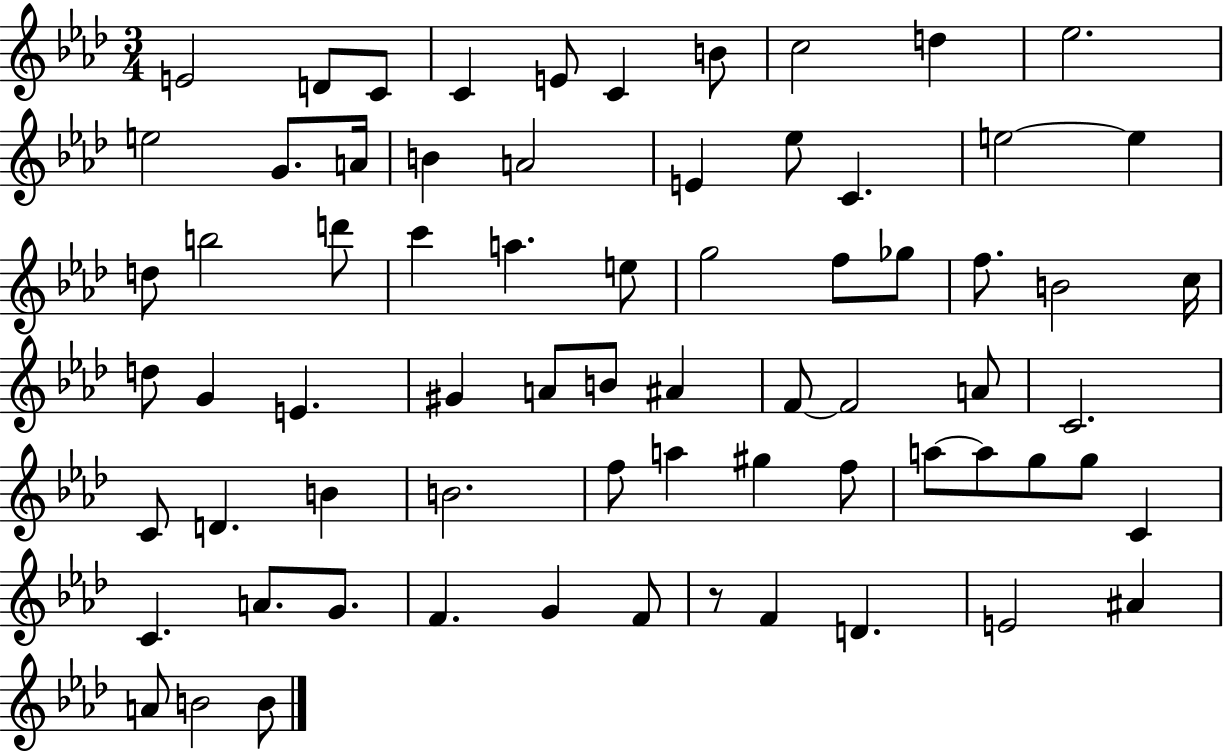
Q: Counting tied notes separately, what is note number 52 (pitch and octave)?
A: A5